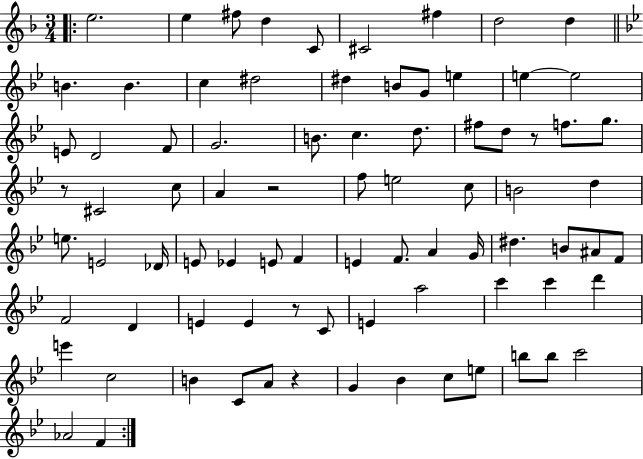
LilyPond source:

{
  \clef treble
  \numericTimeSignature
  \time 3/4
  \key f \major
  \repeat volta 2 { \bar ".|:" e''2. | e''4 fis''8 d''4 c'8 | cis'2 fis''4 | d''2 d''4 | \break \bar "||" \break \key g \minor b'4. b'4. | c''4 dis''2 | dis''4 b'8 g'8 e''4 | e''4~ e''2 | \break e'8 d'2 f'8 | g'2. | b'8. c''4. d''8. | fis''8 d''8 r8 f''8. g''8. | \break r8 cis'2 c''8 | a'4 r2 | f''8 e''2 c''8 | b'2 d''4 | \break e''8. e'2 des'16 | e'8 ees'4 e'8 f'4 | e'4 f'8. a'4 g'16 | dis''4. b'8 ais'8 f'8 | \break f'2 d'4 | e'4 e'4 r8 c'8 | e'4 a''2 | c'''4 c'''4 d'''4 | \break e'''4 c''2 | b'4 c'8 a'8 r4 | g'4 bes'4 c''8 e''8 | b''8 b''8 c'''2 | \break aes'2 f'4 | }
}